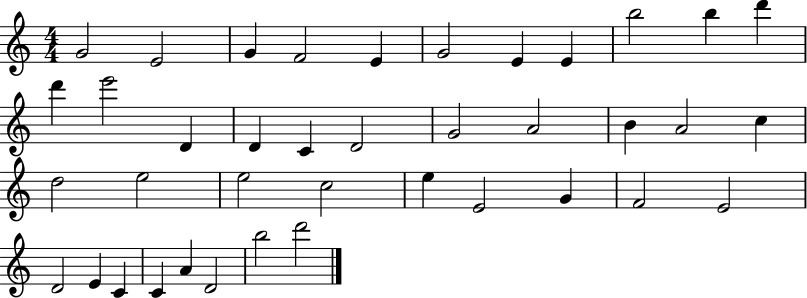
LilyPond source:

{
  \clef treble
  \numericTimeSignature
  \time 4/4
  \key c \major
  g'2 e'2 | g'4 f'2 e'4 | g'2 e'4 e'4 | b''2 b''4 d'''4 | \break d'''4 e'''2 d'4 | d'4 c'4 d'2 | g'2 a'2 | b'4 a'2 c''4 | \break d''2 e''2 | e''2 c''2 | e''4 e'2 g'4 | f'2 e'2 | \break d'2 e'4 c'4 | c'4 a'4 d'2 | b''2 d'''2 | \bar "|."
}